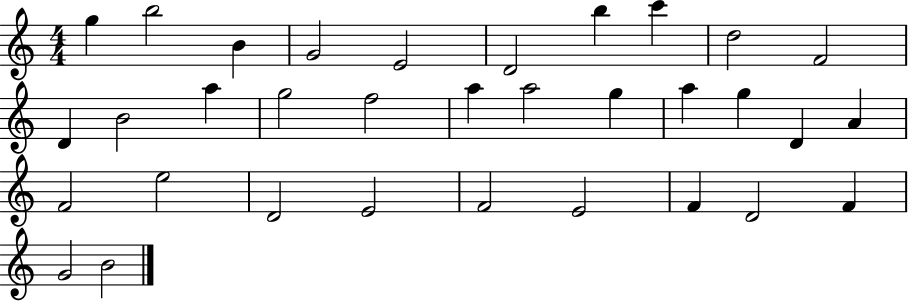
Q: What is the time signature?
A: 4/4